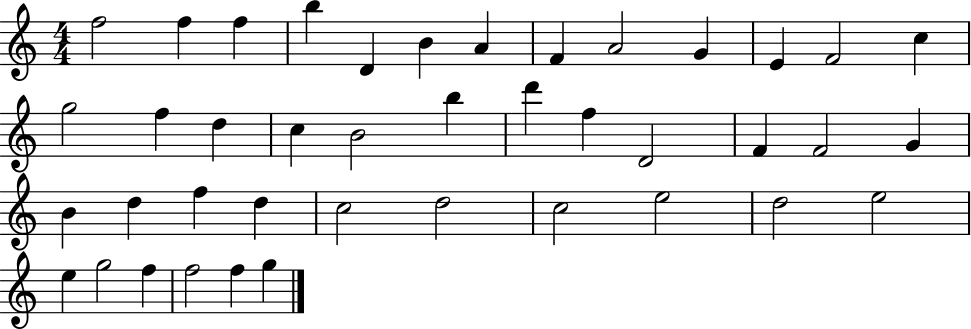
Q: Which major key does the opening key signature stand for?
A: C major